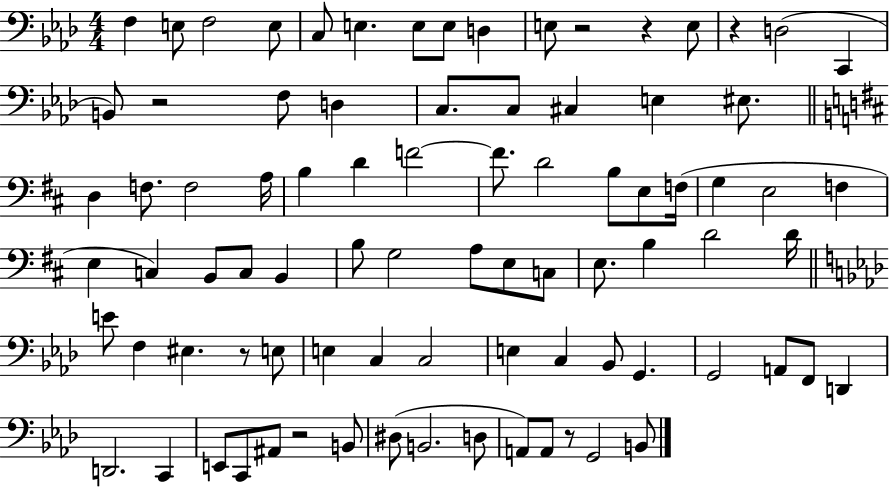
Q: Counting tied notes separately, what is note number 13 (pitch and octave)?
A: C2